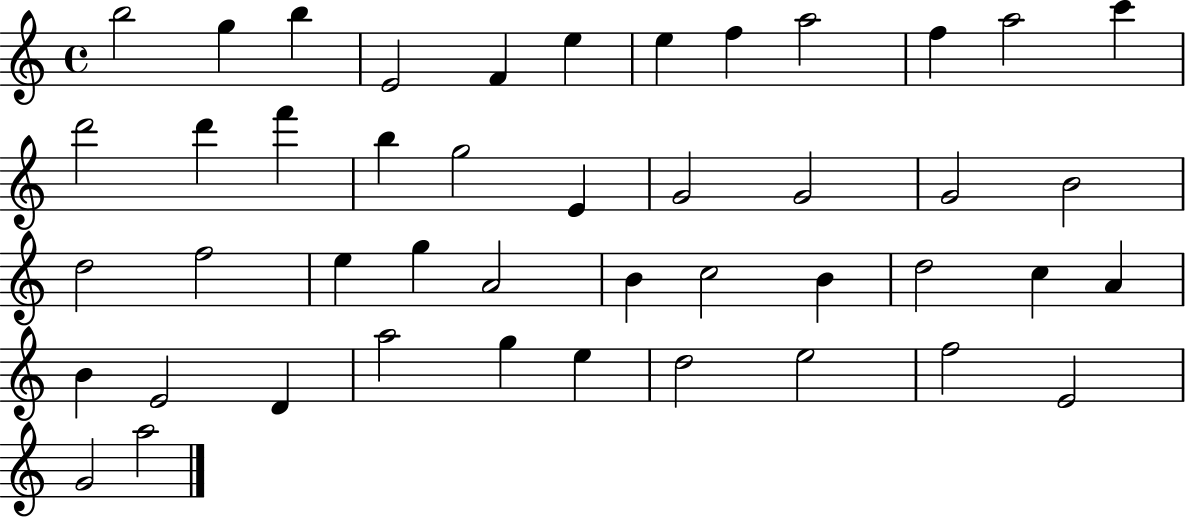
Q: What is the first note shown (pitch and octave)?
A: B5